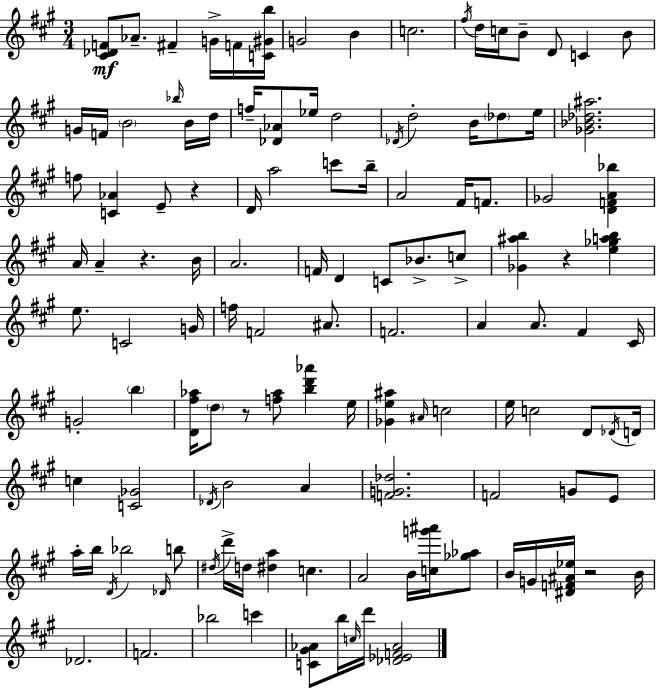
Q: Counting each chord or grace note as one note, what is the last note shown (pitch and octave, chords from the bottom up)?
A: [Db4,Eb4,F4,Ab4]